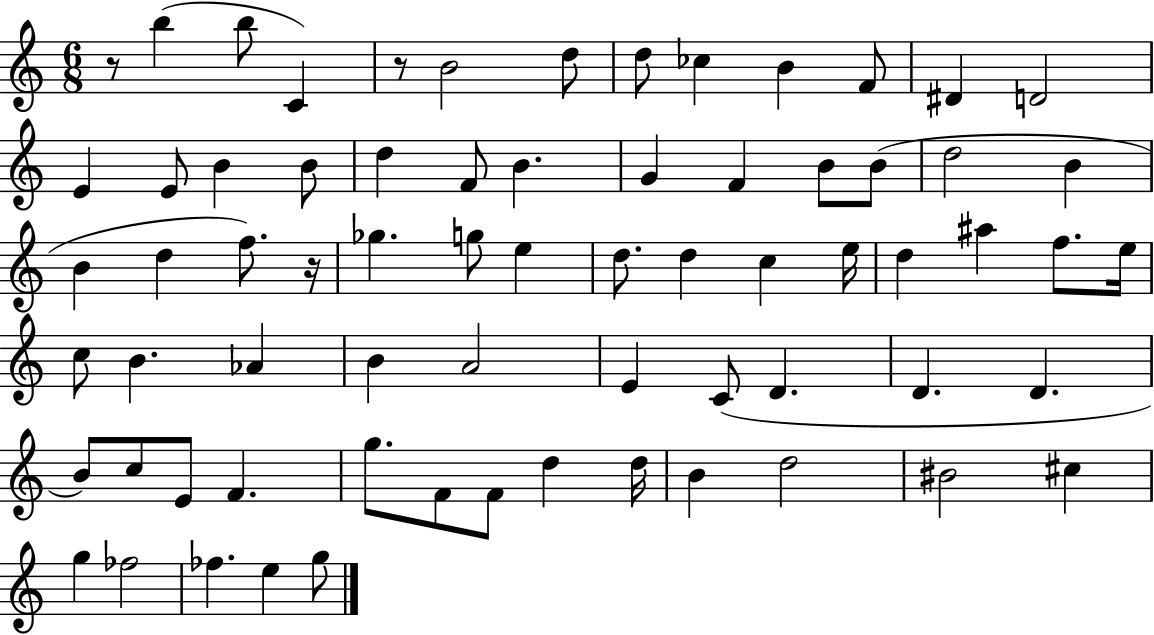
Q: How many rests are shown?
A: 3